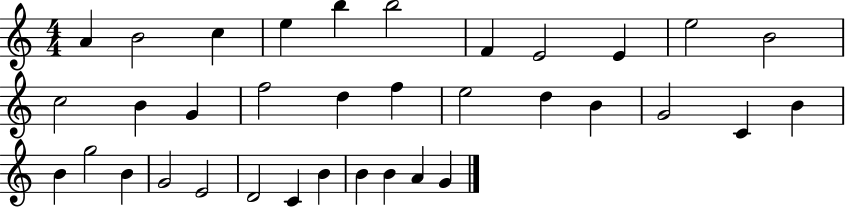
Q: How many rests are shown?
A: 0